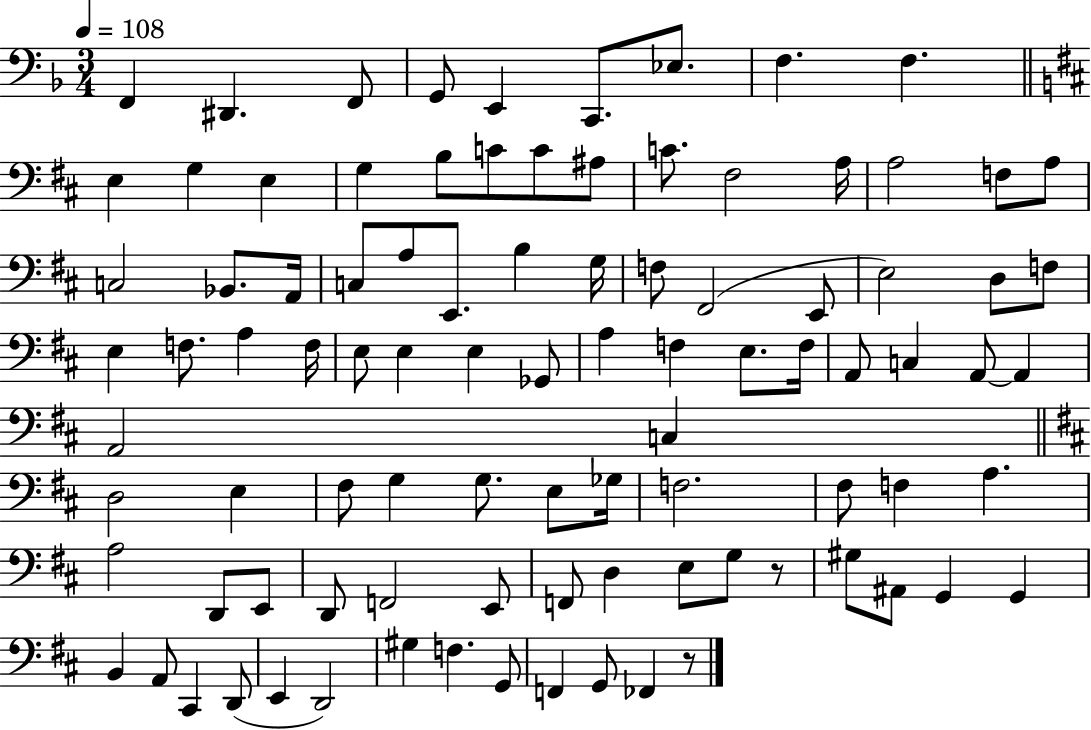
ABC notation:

X:1
T:
M:3/4
L:1/8
Q:1/4=108
K:F clef=bass
F,,2 ^D,,3 F,, | G,, E,,2 C,,3/2 _E,3/2 | F,3 F,3 ||
K:D clef=bass
E,2 G,2 E,2 | G,2 B, =C =C ^A, | =C3/2 F,4 A,/2 | A,4 =F, A, |
=C,4 _B,,3/2 A,,/2 | =C, A, E,,3/2 B,2 G,/2 | =F, (^F,,4 E,, | E,4) D, =F, |
E,2 =F,3/2 A,2 =F,/2 | E, E,2 E,2 _G,, | A,2 =F,2 E,3/2 =F,/2 | A,, =C,2 A,,- A,,2 |
A,,4 =C,2 ||
K:D clef=bass
D,4 E,2 | F, G,2 G,3/2 E, _G,/2 | =F,6 | F, =F,2 A,3 |
A,4 D,, E,, | D,, =F,,4 E,, | =F,, D,2 E, G, z | ^G, ^A,, =G,,2 =G,,2 |
B,,2 A,, C,,2 (D,, | E,,2 D,,4) | ^G,2 =F,3 =G,, | =F,,2 G,, _F,,2 z |]